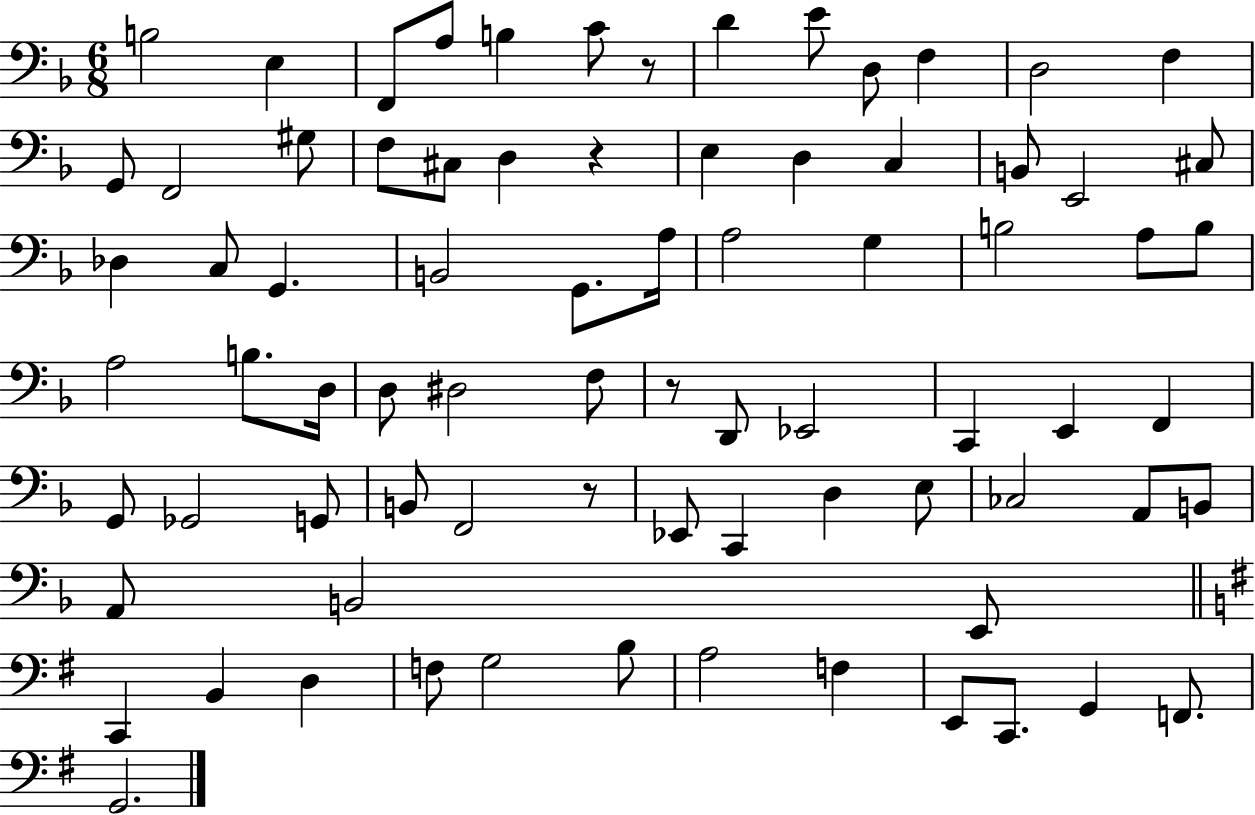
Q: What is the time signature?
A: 6/8